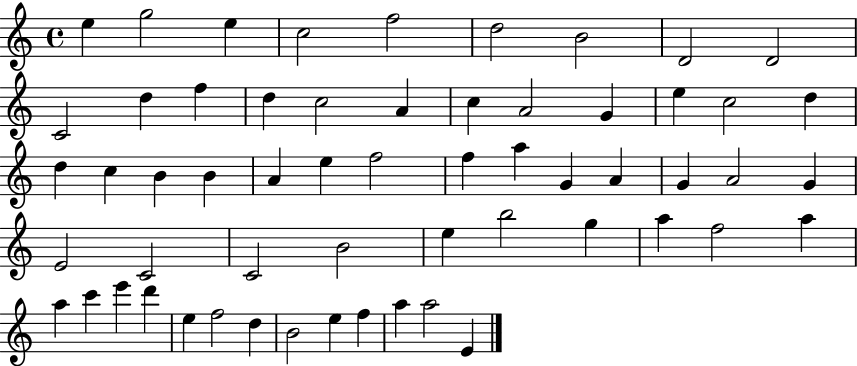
{
  \clef treble
  \time 4/4
  \defaultTimeSignature
  \key c \major
  e''4 g''2 e''4 | c''2 f''2 | d''2 b'2 | d'2 d'2 | \break c'2 d''4 f''4 | d''4 c''2 a'4 | c''4 a'2 g'4 | e''4 c''2 d''4 | \break d''4 c''4 b'4 b'4 | a'4 e''4 f''2 | f''4 a''4 g'4 a'4 | g'4 a'2 g'4 | \break e'2 c'2 | c'2 b'2 | e''4 b''2 g''4 | a''4 f''2 a''4 | \break a''4 c'''4 e'''4 d'''4 | e''4 f''2 d''4 | b'2 e''4 f''4 | a''4 a''2 e'4 | \break \bar "|."
}